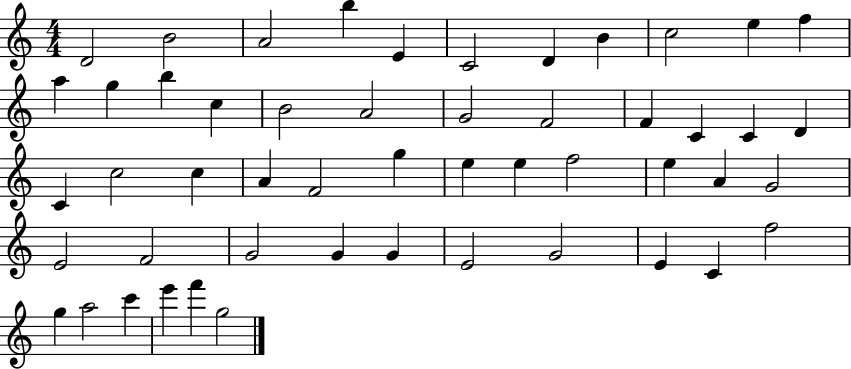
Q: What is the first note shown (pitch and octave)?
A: D4